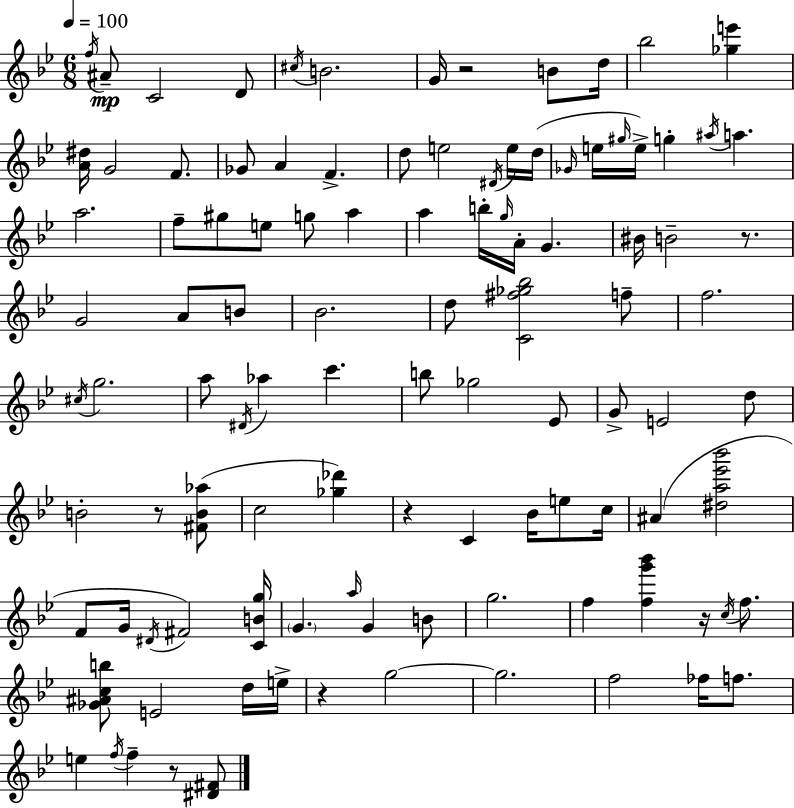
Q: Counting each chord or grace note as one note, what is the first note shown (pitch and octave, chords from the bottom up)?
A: F5